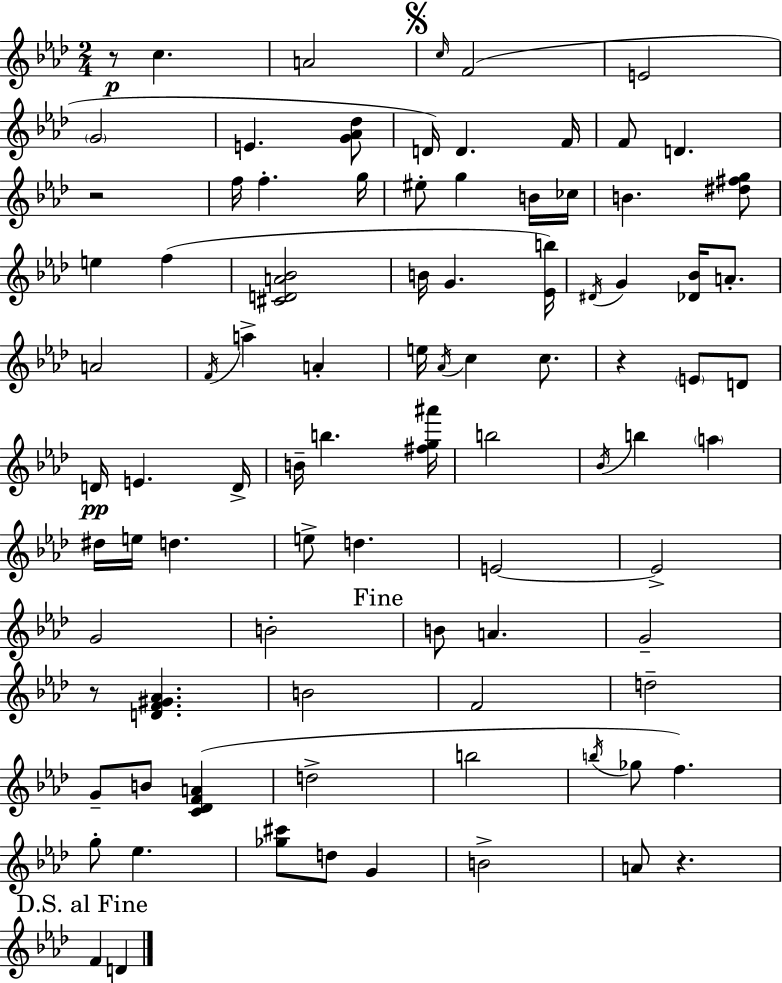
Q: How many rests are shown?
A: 5